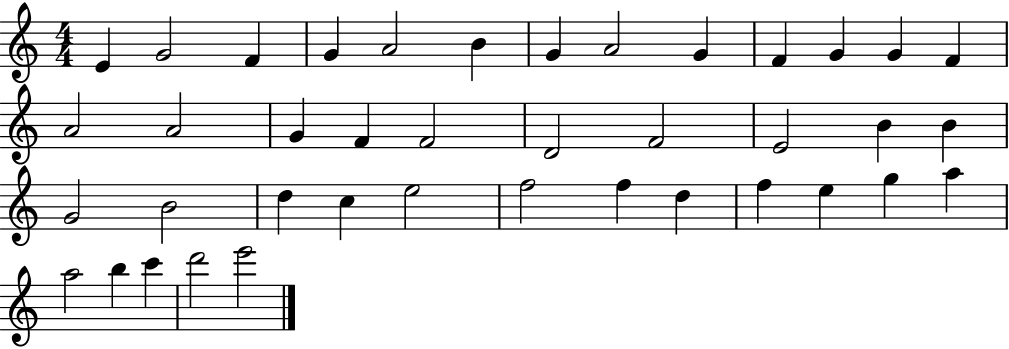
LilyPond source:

{
  \clef treble
  \numericTimeSignature
  \time 4/4
  \key c \major
  e'4 g'2 f'4 | g'4 a'2 b'4 | g'4 a'2 g'4 | f'4 g'4 g'4 f'4 | \break a'2 a'2 | g'4 f'4 f'2 | d'2 f'2 | e'2 b'4 b'4 | \break g'2 b'2 | d''4 c''4 e''2 | f''2 f''4 d''4 | f''4 e''4 g''4 a''4 | \break a''2 b''4 c'''4 | d'''2 e'''2 | \bar "|."
}